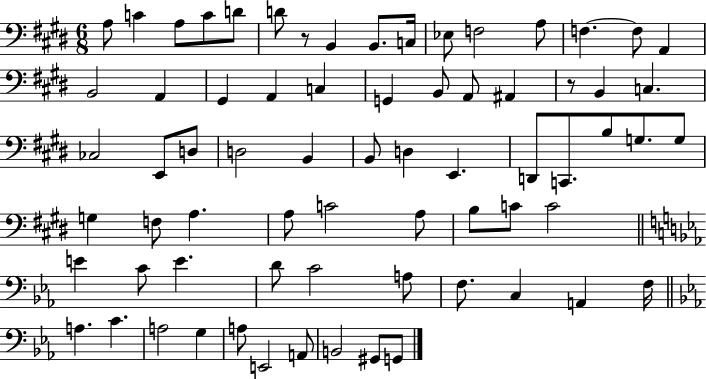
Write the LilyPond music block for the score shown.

{
  \clef bass
  \numericTimeSignature
  \time 6/8
  \key e \major
  a8 c'4 a8 c'8 d'8 | d'8 r8 b,4 b,8. c16 | ees8 f2 a8 | f4.~ f8 a,4 | \break b,2 a,4 | gis,4 a,4 c4 | g,4 b,8 a,8 ais,4 | r8 b,4 c4. | \break ces2 e,8 d8 | d2 b,4 | b,8 d4 e,4. | d,8 c,8. b8 g8. g8 | \break g4 f8 a4. | a8 c'2 a8 | b8 c'8 c'2 | \bar "||" \break \key ees \major e'4 c'8 e'4. | d'8 c'2 a8 | f8. c4 a,4 f16 | \bar "||" \break \key ees \major a4. c'4. | a2 g4 | a8 e,2 a,8 | b,2 gis,8 g,8 | \break \bar "|."
}